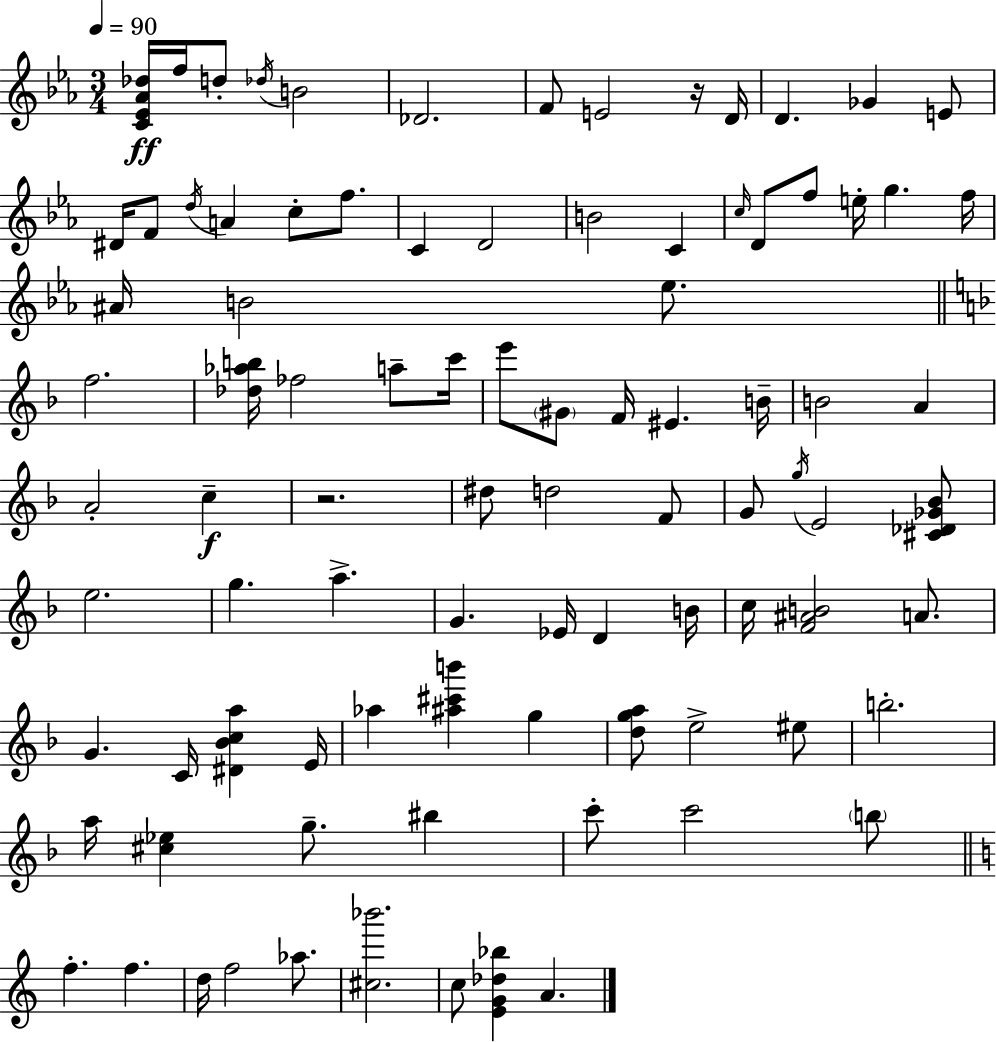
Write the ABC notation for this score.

X:1
T:
M:3/4
L:1/8
Q:1/4=90
K:Cm
!ff![CEA_d]/2 f/2 .=d {/_d/2} =B4 | _D6 | F =E4 z/2 D/2 | D3 _G2 =E |
^D/2 F {/=d/2} =A2 .c f3/2 | C2 D4 | =B4 C2 | {c/2} D f .=e/2 g3 f/2 |
^A/2 =B4 e3/2 ||
K:Dm
f6 | [_d_a=b]/2 _f4 !tenuto!=a c'/2 | e' ^G F/2 ^E3 !tenuto!=B/2 | =B4 A2 |
.A4 !f!!tenuto!c2 | z6 | ^d =d4 F | G {/g/2} E4 [^C_D_GB] |
e6 | g3 !accent!a3 | G3 _E/2 D2 =B/2 | c/2 [F^A=B]4 =A3/2 |
G3 C/2 [^DBca]2 E/2 | _a2 [^a^c'=b']2 g2 | [dga] !accent!e4 ^e | .=b6 |
a/2 [^c_e]2 !tenuto!g3/2 ^b2 | .c' c'4 =b ||
K:C
.f3 f3 | d/2 f4 _a3/2 | [^c_b']6 | c [EG_d_b]2 A3 |]